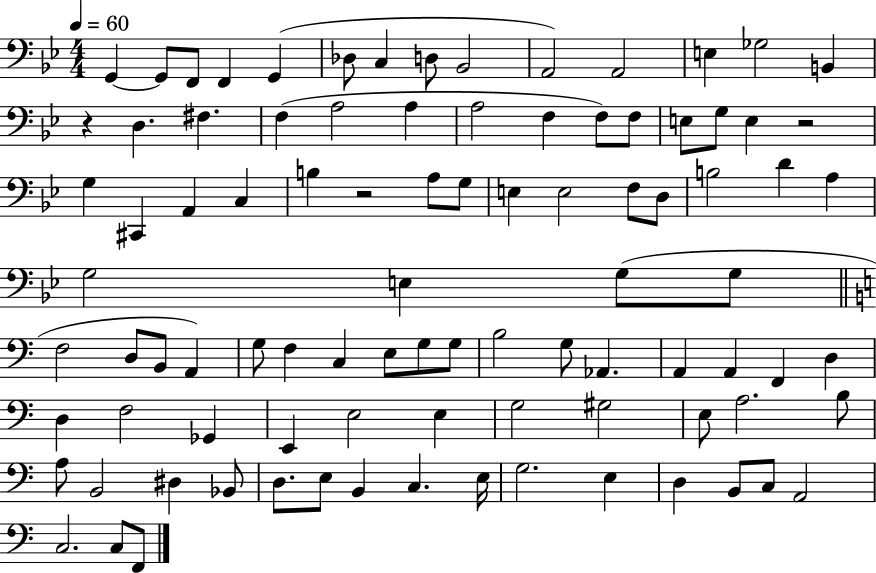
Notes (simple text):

G2/q G2/e F2/e F2/q G2/q Db3/e C3/q D3/e Bb2/h A2/h A2/h E3/q Gb3/h B2/q R/q D3/q. F#3/q. F3/q A3/h A3/q A3/h F3/q F3/e F3/e E3/e G3/e E3/q R/h G3/q C#2/q A2/q C3/q B3/q R/h A3/e G3/e E3/q E3/h F3/e D3/e B3/h D4/q A3/q G3/h E3/q G3/e G3/e F3/h D3/e B2/e A2/q G3/e F3/q C3/q E3/e G3/e G3/e B3/h G3/e Ab2/q. A2/q A2/q F2/q D3/q D3/q F3/h Gb2/q E2/q E3/h E3/q G3/h G#3/h E3/e A3/h. B3/e A3/e B2/h D#3/q Bb2/e D3/e. E3/e B2/q C3/q. E3/s G3/h. E3/q D3/q B2/e C3/e A2/h C3/h. C3/e F2/e